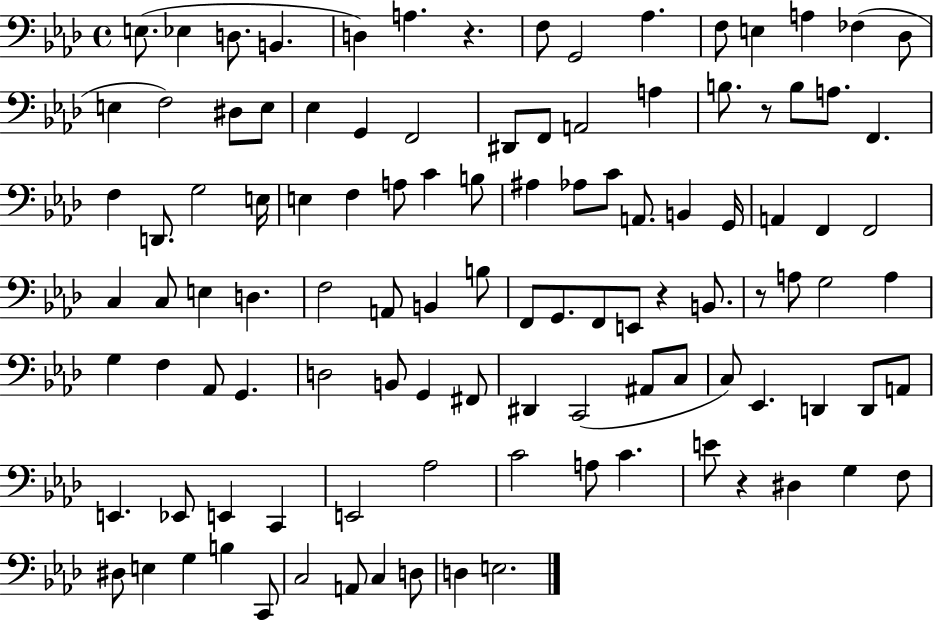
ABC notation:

X:1
T:
M:C
L:1/8
K:Ab clef=bass
(=E,3/2 _E,2 =D,3/2 =B,,3 | =D,2) =A,3 z3 | F, G,,4 A,3 | F, =E,2 =A,2 (_F,2 D, |
=E,2 F,4) ^D, =E, | E,2 G,,2 F,,4 | ^D,, F,, =A,,4 =A,2 | =B,3/2 z =B, =A,3/2 F,,3 |
F,2 =D,,3/2 G,4 =E,/2 | =E,2 F,2 =A, C2 =B, | ^A,2 _A, C =A,,3/2 =B,,2 G,,/2 | =A,,2 F,,2 F,,4 |
C,2 C, =E,2 =D,3 | F,4 =A,, =B,,2 =B, | F,, G,,3/2 F,, =E,, z2 =B,,3/2 | z =A, G,4 =A,2 |
G,2 F,2 A,, G,,3 | =D,4 =B,, G,,2 ^F,, | ^D,,2 (C,,4 ^A,, C, | C,) E,,3 =D,,2 =D,, =A,, |
=E,,3 _E,, =E,,2 C,,2 | =E,,4 A,4 | C4 =A, C3 | =E z2 ^D,2 G,2 F, |
^D, =E,2 G,2 =B,2 C,, | C,4 =A,, C,2 =D, | =D,2 =E,6 |]